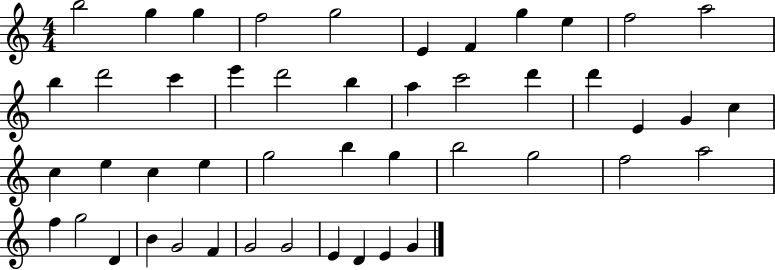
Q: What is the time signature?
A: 4/4